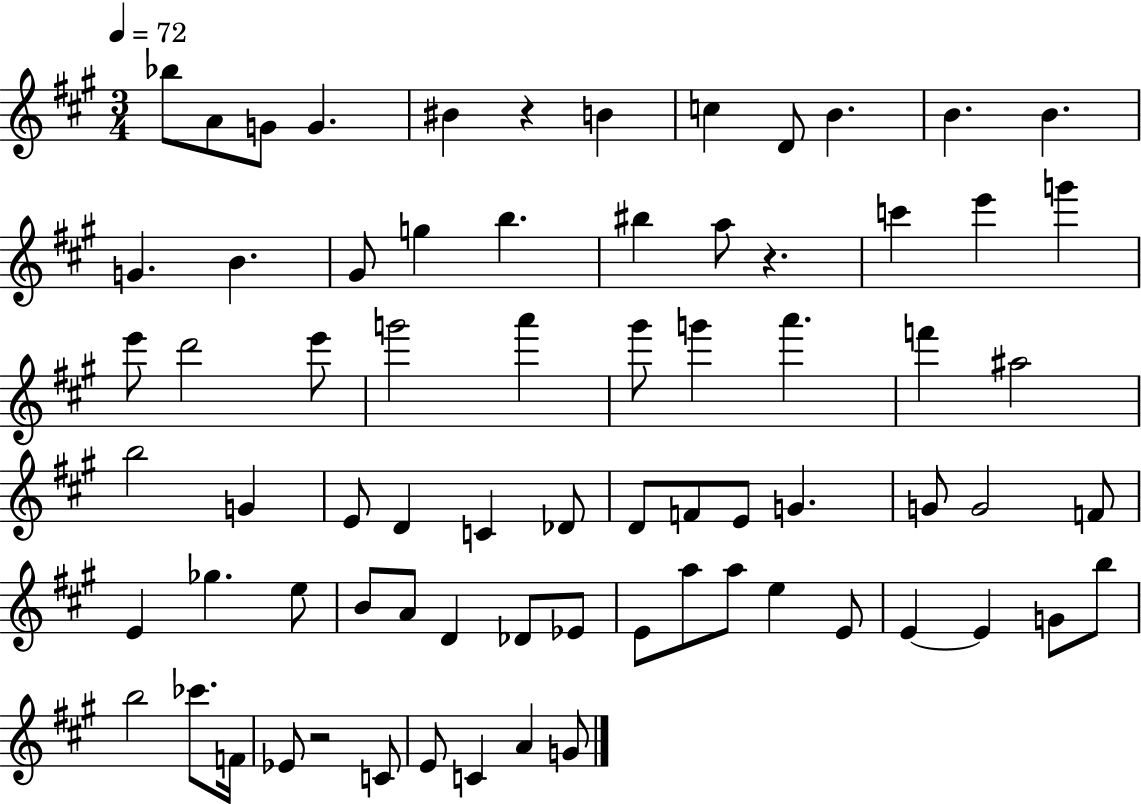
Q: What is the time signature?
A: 3/4